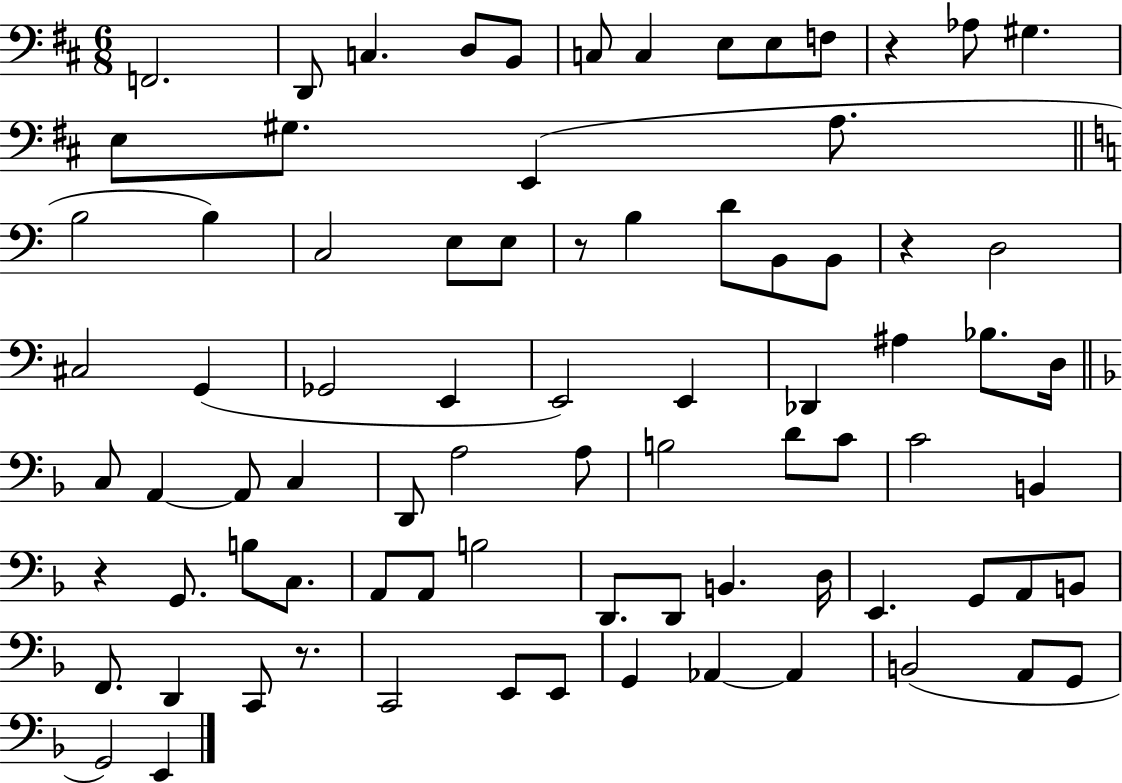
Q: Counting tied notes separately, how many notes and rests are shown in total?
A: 81